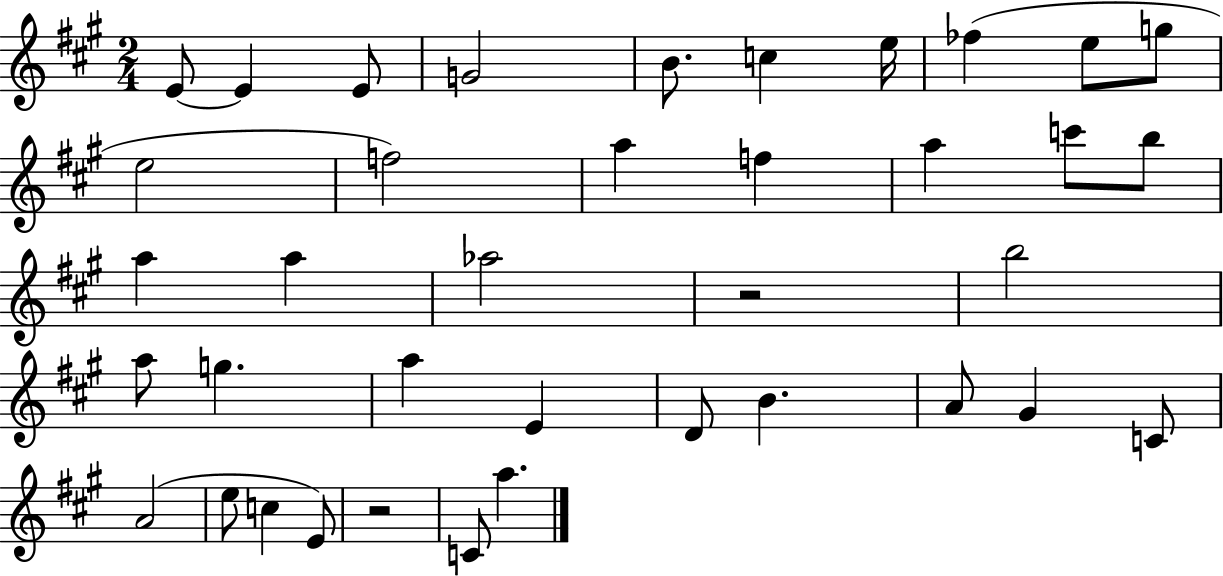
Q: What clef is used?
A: treble